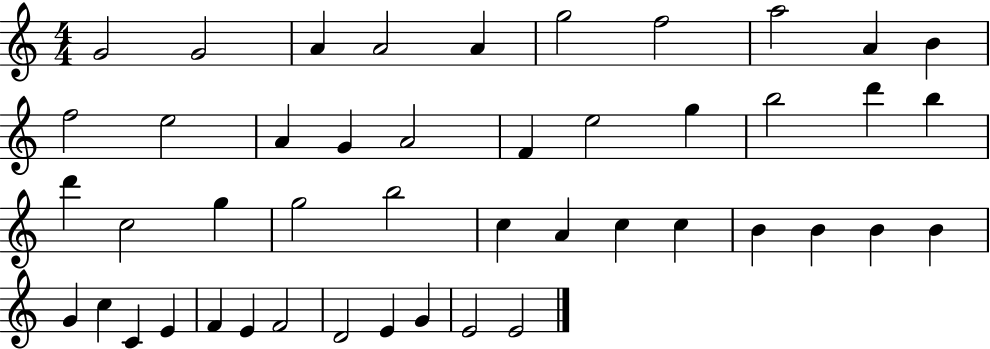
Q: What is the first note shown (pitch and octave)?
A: G4